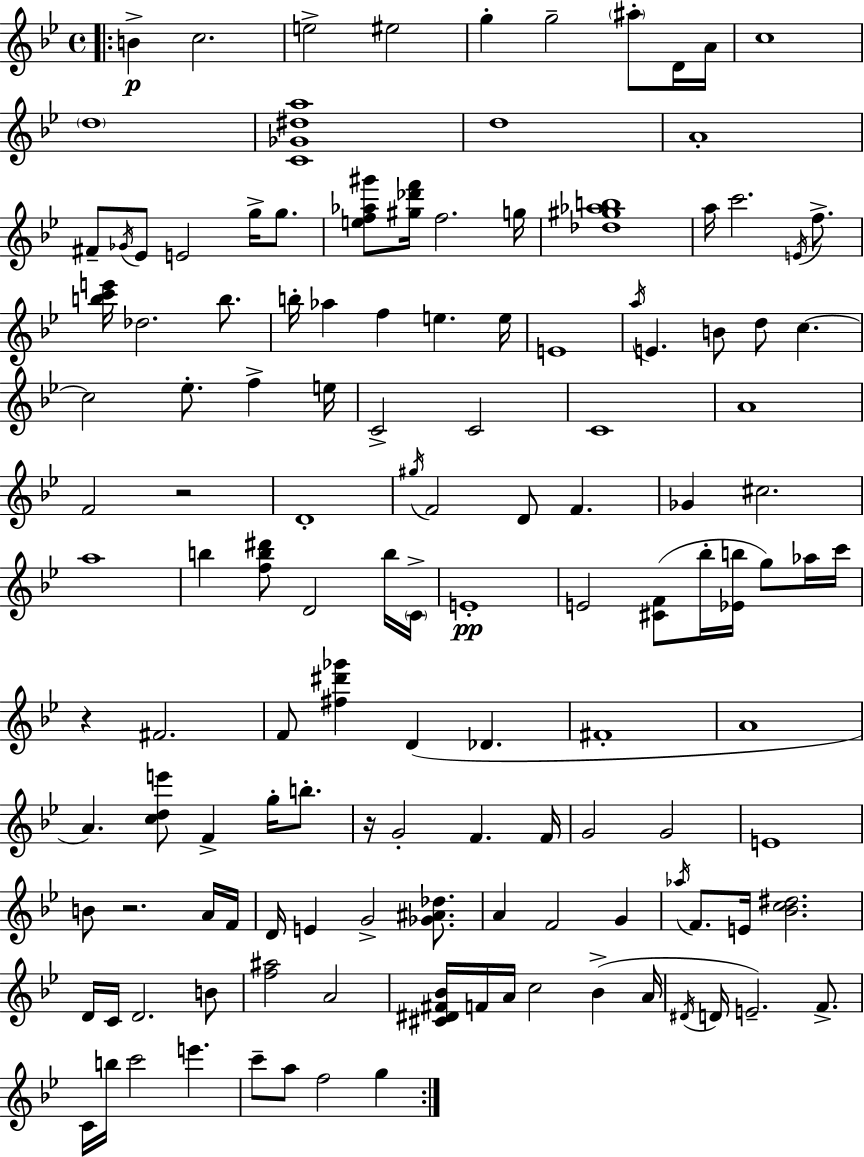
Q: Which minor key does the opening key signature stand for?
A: G minor